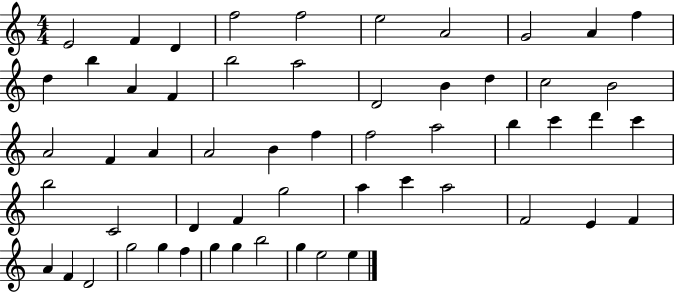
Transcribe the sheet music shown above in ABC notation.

X:1
T:
M:4/4
L:1/8
K:C
E4 F2 D2 | f4 f4 | e4 A4 | G4 A2 f2 |
d2 b2 A2 F2 | b4 a4 | D4 B2 d2 | c4 B4 |
A4 F2 A2 | A4 B2 f2 | f4 a4 | b2 c'2 d'2 c'2 |
b4 C4 | D2 F2 g4 | a2 c'2 a4 | F4 E2 F2 |
A2 F2 D4 | g4 g2 f2 | g2 g2 b4 | g2 e4 e2 |]